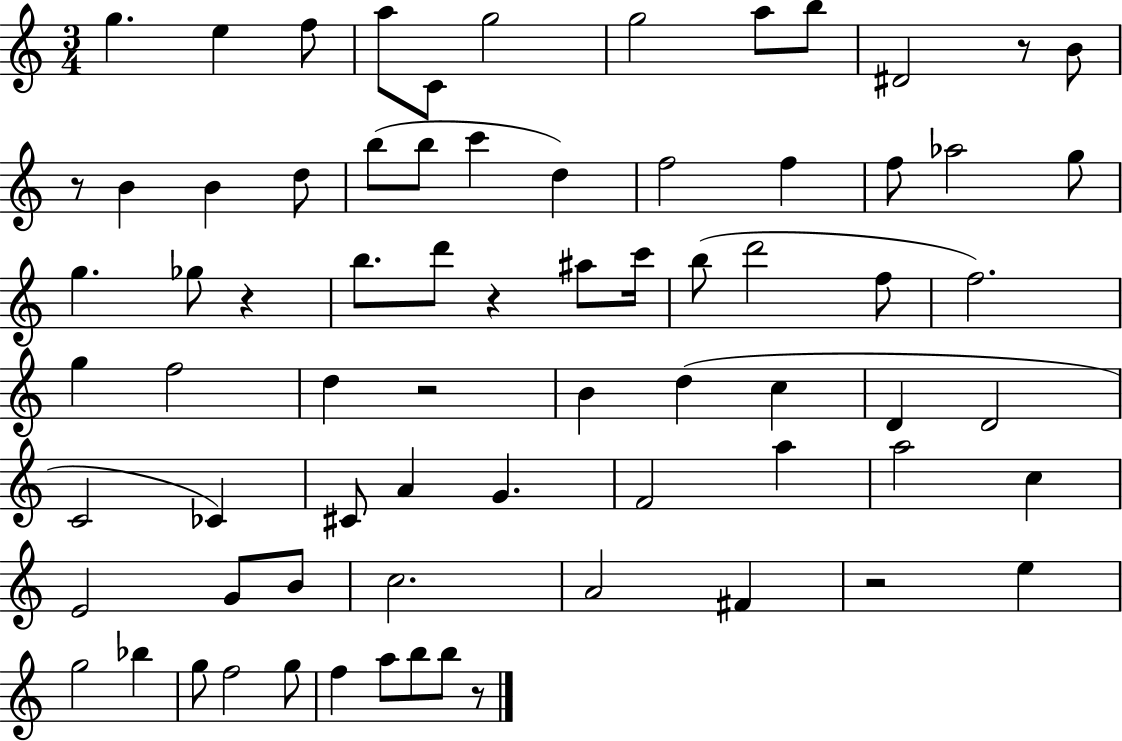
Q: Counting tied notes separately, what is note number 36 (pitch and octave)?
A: D5